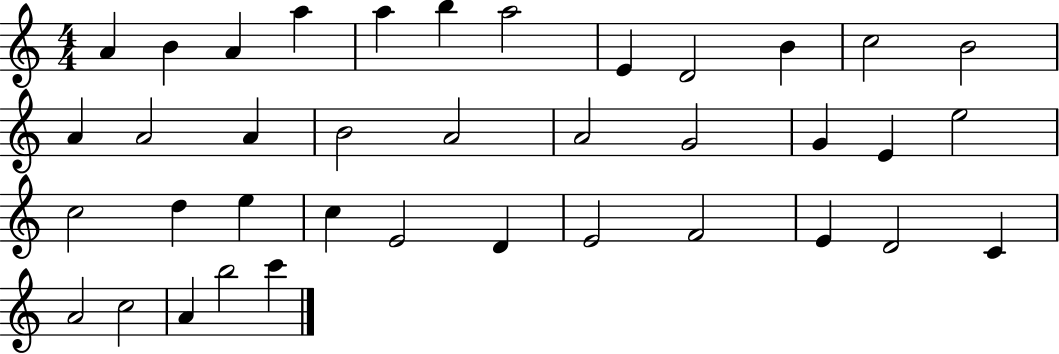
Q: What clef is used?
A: treble